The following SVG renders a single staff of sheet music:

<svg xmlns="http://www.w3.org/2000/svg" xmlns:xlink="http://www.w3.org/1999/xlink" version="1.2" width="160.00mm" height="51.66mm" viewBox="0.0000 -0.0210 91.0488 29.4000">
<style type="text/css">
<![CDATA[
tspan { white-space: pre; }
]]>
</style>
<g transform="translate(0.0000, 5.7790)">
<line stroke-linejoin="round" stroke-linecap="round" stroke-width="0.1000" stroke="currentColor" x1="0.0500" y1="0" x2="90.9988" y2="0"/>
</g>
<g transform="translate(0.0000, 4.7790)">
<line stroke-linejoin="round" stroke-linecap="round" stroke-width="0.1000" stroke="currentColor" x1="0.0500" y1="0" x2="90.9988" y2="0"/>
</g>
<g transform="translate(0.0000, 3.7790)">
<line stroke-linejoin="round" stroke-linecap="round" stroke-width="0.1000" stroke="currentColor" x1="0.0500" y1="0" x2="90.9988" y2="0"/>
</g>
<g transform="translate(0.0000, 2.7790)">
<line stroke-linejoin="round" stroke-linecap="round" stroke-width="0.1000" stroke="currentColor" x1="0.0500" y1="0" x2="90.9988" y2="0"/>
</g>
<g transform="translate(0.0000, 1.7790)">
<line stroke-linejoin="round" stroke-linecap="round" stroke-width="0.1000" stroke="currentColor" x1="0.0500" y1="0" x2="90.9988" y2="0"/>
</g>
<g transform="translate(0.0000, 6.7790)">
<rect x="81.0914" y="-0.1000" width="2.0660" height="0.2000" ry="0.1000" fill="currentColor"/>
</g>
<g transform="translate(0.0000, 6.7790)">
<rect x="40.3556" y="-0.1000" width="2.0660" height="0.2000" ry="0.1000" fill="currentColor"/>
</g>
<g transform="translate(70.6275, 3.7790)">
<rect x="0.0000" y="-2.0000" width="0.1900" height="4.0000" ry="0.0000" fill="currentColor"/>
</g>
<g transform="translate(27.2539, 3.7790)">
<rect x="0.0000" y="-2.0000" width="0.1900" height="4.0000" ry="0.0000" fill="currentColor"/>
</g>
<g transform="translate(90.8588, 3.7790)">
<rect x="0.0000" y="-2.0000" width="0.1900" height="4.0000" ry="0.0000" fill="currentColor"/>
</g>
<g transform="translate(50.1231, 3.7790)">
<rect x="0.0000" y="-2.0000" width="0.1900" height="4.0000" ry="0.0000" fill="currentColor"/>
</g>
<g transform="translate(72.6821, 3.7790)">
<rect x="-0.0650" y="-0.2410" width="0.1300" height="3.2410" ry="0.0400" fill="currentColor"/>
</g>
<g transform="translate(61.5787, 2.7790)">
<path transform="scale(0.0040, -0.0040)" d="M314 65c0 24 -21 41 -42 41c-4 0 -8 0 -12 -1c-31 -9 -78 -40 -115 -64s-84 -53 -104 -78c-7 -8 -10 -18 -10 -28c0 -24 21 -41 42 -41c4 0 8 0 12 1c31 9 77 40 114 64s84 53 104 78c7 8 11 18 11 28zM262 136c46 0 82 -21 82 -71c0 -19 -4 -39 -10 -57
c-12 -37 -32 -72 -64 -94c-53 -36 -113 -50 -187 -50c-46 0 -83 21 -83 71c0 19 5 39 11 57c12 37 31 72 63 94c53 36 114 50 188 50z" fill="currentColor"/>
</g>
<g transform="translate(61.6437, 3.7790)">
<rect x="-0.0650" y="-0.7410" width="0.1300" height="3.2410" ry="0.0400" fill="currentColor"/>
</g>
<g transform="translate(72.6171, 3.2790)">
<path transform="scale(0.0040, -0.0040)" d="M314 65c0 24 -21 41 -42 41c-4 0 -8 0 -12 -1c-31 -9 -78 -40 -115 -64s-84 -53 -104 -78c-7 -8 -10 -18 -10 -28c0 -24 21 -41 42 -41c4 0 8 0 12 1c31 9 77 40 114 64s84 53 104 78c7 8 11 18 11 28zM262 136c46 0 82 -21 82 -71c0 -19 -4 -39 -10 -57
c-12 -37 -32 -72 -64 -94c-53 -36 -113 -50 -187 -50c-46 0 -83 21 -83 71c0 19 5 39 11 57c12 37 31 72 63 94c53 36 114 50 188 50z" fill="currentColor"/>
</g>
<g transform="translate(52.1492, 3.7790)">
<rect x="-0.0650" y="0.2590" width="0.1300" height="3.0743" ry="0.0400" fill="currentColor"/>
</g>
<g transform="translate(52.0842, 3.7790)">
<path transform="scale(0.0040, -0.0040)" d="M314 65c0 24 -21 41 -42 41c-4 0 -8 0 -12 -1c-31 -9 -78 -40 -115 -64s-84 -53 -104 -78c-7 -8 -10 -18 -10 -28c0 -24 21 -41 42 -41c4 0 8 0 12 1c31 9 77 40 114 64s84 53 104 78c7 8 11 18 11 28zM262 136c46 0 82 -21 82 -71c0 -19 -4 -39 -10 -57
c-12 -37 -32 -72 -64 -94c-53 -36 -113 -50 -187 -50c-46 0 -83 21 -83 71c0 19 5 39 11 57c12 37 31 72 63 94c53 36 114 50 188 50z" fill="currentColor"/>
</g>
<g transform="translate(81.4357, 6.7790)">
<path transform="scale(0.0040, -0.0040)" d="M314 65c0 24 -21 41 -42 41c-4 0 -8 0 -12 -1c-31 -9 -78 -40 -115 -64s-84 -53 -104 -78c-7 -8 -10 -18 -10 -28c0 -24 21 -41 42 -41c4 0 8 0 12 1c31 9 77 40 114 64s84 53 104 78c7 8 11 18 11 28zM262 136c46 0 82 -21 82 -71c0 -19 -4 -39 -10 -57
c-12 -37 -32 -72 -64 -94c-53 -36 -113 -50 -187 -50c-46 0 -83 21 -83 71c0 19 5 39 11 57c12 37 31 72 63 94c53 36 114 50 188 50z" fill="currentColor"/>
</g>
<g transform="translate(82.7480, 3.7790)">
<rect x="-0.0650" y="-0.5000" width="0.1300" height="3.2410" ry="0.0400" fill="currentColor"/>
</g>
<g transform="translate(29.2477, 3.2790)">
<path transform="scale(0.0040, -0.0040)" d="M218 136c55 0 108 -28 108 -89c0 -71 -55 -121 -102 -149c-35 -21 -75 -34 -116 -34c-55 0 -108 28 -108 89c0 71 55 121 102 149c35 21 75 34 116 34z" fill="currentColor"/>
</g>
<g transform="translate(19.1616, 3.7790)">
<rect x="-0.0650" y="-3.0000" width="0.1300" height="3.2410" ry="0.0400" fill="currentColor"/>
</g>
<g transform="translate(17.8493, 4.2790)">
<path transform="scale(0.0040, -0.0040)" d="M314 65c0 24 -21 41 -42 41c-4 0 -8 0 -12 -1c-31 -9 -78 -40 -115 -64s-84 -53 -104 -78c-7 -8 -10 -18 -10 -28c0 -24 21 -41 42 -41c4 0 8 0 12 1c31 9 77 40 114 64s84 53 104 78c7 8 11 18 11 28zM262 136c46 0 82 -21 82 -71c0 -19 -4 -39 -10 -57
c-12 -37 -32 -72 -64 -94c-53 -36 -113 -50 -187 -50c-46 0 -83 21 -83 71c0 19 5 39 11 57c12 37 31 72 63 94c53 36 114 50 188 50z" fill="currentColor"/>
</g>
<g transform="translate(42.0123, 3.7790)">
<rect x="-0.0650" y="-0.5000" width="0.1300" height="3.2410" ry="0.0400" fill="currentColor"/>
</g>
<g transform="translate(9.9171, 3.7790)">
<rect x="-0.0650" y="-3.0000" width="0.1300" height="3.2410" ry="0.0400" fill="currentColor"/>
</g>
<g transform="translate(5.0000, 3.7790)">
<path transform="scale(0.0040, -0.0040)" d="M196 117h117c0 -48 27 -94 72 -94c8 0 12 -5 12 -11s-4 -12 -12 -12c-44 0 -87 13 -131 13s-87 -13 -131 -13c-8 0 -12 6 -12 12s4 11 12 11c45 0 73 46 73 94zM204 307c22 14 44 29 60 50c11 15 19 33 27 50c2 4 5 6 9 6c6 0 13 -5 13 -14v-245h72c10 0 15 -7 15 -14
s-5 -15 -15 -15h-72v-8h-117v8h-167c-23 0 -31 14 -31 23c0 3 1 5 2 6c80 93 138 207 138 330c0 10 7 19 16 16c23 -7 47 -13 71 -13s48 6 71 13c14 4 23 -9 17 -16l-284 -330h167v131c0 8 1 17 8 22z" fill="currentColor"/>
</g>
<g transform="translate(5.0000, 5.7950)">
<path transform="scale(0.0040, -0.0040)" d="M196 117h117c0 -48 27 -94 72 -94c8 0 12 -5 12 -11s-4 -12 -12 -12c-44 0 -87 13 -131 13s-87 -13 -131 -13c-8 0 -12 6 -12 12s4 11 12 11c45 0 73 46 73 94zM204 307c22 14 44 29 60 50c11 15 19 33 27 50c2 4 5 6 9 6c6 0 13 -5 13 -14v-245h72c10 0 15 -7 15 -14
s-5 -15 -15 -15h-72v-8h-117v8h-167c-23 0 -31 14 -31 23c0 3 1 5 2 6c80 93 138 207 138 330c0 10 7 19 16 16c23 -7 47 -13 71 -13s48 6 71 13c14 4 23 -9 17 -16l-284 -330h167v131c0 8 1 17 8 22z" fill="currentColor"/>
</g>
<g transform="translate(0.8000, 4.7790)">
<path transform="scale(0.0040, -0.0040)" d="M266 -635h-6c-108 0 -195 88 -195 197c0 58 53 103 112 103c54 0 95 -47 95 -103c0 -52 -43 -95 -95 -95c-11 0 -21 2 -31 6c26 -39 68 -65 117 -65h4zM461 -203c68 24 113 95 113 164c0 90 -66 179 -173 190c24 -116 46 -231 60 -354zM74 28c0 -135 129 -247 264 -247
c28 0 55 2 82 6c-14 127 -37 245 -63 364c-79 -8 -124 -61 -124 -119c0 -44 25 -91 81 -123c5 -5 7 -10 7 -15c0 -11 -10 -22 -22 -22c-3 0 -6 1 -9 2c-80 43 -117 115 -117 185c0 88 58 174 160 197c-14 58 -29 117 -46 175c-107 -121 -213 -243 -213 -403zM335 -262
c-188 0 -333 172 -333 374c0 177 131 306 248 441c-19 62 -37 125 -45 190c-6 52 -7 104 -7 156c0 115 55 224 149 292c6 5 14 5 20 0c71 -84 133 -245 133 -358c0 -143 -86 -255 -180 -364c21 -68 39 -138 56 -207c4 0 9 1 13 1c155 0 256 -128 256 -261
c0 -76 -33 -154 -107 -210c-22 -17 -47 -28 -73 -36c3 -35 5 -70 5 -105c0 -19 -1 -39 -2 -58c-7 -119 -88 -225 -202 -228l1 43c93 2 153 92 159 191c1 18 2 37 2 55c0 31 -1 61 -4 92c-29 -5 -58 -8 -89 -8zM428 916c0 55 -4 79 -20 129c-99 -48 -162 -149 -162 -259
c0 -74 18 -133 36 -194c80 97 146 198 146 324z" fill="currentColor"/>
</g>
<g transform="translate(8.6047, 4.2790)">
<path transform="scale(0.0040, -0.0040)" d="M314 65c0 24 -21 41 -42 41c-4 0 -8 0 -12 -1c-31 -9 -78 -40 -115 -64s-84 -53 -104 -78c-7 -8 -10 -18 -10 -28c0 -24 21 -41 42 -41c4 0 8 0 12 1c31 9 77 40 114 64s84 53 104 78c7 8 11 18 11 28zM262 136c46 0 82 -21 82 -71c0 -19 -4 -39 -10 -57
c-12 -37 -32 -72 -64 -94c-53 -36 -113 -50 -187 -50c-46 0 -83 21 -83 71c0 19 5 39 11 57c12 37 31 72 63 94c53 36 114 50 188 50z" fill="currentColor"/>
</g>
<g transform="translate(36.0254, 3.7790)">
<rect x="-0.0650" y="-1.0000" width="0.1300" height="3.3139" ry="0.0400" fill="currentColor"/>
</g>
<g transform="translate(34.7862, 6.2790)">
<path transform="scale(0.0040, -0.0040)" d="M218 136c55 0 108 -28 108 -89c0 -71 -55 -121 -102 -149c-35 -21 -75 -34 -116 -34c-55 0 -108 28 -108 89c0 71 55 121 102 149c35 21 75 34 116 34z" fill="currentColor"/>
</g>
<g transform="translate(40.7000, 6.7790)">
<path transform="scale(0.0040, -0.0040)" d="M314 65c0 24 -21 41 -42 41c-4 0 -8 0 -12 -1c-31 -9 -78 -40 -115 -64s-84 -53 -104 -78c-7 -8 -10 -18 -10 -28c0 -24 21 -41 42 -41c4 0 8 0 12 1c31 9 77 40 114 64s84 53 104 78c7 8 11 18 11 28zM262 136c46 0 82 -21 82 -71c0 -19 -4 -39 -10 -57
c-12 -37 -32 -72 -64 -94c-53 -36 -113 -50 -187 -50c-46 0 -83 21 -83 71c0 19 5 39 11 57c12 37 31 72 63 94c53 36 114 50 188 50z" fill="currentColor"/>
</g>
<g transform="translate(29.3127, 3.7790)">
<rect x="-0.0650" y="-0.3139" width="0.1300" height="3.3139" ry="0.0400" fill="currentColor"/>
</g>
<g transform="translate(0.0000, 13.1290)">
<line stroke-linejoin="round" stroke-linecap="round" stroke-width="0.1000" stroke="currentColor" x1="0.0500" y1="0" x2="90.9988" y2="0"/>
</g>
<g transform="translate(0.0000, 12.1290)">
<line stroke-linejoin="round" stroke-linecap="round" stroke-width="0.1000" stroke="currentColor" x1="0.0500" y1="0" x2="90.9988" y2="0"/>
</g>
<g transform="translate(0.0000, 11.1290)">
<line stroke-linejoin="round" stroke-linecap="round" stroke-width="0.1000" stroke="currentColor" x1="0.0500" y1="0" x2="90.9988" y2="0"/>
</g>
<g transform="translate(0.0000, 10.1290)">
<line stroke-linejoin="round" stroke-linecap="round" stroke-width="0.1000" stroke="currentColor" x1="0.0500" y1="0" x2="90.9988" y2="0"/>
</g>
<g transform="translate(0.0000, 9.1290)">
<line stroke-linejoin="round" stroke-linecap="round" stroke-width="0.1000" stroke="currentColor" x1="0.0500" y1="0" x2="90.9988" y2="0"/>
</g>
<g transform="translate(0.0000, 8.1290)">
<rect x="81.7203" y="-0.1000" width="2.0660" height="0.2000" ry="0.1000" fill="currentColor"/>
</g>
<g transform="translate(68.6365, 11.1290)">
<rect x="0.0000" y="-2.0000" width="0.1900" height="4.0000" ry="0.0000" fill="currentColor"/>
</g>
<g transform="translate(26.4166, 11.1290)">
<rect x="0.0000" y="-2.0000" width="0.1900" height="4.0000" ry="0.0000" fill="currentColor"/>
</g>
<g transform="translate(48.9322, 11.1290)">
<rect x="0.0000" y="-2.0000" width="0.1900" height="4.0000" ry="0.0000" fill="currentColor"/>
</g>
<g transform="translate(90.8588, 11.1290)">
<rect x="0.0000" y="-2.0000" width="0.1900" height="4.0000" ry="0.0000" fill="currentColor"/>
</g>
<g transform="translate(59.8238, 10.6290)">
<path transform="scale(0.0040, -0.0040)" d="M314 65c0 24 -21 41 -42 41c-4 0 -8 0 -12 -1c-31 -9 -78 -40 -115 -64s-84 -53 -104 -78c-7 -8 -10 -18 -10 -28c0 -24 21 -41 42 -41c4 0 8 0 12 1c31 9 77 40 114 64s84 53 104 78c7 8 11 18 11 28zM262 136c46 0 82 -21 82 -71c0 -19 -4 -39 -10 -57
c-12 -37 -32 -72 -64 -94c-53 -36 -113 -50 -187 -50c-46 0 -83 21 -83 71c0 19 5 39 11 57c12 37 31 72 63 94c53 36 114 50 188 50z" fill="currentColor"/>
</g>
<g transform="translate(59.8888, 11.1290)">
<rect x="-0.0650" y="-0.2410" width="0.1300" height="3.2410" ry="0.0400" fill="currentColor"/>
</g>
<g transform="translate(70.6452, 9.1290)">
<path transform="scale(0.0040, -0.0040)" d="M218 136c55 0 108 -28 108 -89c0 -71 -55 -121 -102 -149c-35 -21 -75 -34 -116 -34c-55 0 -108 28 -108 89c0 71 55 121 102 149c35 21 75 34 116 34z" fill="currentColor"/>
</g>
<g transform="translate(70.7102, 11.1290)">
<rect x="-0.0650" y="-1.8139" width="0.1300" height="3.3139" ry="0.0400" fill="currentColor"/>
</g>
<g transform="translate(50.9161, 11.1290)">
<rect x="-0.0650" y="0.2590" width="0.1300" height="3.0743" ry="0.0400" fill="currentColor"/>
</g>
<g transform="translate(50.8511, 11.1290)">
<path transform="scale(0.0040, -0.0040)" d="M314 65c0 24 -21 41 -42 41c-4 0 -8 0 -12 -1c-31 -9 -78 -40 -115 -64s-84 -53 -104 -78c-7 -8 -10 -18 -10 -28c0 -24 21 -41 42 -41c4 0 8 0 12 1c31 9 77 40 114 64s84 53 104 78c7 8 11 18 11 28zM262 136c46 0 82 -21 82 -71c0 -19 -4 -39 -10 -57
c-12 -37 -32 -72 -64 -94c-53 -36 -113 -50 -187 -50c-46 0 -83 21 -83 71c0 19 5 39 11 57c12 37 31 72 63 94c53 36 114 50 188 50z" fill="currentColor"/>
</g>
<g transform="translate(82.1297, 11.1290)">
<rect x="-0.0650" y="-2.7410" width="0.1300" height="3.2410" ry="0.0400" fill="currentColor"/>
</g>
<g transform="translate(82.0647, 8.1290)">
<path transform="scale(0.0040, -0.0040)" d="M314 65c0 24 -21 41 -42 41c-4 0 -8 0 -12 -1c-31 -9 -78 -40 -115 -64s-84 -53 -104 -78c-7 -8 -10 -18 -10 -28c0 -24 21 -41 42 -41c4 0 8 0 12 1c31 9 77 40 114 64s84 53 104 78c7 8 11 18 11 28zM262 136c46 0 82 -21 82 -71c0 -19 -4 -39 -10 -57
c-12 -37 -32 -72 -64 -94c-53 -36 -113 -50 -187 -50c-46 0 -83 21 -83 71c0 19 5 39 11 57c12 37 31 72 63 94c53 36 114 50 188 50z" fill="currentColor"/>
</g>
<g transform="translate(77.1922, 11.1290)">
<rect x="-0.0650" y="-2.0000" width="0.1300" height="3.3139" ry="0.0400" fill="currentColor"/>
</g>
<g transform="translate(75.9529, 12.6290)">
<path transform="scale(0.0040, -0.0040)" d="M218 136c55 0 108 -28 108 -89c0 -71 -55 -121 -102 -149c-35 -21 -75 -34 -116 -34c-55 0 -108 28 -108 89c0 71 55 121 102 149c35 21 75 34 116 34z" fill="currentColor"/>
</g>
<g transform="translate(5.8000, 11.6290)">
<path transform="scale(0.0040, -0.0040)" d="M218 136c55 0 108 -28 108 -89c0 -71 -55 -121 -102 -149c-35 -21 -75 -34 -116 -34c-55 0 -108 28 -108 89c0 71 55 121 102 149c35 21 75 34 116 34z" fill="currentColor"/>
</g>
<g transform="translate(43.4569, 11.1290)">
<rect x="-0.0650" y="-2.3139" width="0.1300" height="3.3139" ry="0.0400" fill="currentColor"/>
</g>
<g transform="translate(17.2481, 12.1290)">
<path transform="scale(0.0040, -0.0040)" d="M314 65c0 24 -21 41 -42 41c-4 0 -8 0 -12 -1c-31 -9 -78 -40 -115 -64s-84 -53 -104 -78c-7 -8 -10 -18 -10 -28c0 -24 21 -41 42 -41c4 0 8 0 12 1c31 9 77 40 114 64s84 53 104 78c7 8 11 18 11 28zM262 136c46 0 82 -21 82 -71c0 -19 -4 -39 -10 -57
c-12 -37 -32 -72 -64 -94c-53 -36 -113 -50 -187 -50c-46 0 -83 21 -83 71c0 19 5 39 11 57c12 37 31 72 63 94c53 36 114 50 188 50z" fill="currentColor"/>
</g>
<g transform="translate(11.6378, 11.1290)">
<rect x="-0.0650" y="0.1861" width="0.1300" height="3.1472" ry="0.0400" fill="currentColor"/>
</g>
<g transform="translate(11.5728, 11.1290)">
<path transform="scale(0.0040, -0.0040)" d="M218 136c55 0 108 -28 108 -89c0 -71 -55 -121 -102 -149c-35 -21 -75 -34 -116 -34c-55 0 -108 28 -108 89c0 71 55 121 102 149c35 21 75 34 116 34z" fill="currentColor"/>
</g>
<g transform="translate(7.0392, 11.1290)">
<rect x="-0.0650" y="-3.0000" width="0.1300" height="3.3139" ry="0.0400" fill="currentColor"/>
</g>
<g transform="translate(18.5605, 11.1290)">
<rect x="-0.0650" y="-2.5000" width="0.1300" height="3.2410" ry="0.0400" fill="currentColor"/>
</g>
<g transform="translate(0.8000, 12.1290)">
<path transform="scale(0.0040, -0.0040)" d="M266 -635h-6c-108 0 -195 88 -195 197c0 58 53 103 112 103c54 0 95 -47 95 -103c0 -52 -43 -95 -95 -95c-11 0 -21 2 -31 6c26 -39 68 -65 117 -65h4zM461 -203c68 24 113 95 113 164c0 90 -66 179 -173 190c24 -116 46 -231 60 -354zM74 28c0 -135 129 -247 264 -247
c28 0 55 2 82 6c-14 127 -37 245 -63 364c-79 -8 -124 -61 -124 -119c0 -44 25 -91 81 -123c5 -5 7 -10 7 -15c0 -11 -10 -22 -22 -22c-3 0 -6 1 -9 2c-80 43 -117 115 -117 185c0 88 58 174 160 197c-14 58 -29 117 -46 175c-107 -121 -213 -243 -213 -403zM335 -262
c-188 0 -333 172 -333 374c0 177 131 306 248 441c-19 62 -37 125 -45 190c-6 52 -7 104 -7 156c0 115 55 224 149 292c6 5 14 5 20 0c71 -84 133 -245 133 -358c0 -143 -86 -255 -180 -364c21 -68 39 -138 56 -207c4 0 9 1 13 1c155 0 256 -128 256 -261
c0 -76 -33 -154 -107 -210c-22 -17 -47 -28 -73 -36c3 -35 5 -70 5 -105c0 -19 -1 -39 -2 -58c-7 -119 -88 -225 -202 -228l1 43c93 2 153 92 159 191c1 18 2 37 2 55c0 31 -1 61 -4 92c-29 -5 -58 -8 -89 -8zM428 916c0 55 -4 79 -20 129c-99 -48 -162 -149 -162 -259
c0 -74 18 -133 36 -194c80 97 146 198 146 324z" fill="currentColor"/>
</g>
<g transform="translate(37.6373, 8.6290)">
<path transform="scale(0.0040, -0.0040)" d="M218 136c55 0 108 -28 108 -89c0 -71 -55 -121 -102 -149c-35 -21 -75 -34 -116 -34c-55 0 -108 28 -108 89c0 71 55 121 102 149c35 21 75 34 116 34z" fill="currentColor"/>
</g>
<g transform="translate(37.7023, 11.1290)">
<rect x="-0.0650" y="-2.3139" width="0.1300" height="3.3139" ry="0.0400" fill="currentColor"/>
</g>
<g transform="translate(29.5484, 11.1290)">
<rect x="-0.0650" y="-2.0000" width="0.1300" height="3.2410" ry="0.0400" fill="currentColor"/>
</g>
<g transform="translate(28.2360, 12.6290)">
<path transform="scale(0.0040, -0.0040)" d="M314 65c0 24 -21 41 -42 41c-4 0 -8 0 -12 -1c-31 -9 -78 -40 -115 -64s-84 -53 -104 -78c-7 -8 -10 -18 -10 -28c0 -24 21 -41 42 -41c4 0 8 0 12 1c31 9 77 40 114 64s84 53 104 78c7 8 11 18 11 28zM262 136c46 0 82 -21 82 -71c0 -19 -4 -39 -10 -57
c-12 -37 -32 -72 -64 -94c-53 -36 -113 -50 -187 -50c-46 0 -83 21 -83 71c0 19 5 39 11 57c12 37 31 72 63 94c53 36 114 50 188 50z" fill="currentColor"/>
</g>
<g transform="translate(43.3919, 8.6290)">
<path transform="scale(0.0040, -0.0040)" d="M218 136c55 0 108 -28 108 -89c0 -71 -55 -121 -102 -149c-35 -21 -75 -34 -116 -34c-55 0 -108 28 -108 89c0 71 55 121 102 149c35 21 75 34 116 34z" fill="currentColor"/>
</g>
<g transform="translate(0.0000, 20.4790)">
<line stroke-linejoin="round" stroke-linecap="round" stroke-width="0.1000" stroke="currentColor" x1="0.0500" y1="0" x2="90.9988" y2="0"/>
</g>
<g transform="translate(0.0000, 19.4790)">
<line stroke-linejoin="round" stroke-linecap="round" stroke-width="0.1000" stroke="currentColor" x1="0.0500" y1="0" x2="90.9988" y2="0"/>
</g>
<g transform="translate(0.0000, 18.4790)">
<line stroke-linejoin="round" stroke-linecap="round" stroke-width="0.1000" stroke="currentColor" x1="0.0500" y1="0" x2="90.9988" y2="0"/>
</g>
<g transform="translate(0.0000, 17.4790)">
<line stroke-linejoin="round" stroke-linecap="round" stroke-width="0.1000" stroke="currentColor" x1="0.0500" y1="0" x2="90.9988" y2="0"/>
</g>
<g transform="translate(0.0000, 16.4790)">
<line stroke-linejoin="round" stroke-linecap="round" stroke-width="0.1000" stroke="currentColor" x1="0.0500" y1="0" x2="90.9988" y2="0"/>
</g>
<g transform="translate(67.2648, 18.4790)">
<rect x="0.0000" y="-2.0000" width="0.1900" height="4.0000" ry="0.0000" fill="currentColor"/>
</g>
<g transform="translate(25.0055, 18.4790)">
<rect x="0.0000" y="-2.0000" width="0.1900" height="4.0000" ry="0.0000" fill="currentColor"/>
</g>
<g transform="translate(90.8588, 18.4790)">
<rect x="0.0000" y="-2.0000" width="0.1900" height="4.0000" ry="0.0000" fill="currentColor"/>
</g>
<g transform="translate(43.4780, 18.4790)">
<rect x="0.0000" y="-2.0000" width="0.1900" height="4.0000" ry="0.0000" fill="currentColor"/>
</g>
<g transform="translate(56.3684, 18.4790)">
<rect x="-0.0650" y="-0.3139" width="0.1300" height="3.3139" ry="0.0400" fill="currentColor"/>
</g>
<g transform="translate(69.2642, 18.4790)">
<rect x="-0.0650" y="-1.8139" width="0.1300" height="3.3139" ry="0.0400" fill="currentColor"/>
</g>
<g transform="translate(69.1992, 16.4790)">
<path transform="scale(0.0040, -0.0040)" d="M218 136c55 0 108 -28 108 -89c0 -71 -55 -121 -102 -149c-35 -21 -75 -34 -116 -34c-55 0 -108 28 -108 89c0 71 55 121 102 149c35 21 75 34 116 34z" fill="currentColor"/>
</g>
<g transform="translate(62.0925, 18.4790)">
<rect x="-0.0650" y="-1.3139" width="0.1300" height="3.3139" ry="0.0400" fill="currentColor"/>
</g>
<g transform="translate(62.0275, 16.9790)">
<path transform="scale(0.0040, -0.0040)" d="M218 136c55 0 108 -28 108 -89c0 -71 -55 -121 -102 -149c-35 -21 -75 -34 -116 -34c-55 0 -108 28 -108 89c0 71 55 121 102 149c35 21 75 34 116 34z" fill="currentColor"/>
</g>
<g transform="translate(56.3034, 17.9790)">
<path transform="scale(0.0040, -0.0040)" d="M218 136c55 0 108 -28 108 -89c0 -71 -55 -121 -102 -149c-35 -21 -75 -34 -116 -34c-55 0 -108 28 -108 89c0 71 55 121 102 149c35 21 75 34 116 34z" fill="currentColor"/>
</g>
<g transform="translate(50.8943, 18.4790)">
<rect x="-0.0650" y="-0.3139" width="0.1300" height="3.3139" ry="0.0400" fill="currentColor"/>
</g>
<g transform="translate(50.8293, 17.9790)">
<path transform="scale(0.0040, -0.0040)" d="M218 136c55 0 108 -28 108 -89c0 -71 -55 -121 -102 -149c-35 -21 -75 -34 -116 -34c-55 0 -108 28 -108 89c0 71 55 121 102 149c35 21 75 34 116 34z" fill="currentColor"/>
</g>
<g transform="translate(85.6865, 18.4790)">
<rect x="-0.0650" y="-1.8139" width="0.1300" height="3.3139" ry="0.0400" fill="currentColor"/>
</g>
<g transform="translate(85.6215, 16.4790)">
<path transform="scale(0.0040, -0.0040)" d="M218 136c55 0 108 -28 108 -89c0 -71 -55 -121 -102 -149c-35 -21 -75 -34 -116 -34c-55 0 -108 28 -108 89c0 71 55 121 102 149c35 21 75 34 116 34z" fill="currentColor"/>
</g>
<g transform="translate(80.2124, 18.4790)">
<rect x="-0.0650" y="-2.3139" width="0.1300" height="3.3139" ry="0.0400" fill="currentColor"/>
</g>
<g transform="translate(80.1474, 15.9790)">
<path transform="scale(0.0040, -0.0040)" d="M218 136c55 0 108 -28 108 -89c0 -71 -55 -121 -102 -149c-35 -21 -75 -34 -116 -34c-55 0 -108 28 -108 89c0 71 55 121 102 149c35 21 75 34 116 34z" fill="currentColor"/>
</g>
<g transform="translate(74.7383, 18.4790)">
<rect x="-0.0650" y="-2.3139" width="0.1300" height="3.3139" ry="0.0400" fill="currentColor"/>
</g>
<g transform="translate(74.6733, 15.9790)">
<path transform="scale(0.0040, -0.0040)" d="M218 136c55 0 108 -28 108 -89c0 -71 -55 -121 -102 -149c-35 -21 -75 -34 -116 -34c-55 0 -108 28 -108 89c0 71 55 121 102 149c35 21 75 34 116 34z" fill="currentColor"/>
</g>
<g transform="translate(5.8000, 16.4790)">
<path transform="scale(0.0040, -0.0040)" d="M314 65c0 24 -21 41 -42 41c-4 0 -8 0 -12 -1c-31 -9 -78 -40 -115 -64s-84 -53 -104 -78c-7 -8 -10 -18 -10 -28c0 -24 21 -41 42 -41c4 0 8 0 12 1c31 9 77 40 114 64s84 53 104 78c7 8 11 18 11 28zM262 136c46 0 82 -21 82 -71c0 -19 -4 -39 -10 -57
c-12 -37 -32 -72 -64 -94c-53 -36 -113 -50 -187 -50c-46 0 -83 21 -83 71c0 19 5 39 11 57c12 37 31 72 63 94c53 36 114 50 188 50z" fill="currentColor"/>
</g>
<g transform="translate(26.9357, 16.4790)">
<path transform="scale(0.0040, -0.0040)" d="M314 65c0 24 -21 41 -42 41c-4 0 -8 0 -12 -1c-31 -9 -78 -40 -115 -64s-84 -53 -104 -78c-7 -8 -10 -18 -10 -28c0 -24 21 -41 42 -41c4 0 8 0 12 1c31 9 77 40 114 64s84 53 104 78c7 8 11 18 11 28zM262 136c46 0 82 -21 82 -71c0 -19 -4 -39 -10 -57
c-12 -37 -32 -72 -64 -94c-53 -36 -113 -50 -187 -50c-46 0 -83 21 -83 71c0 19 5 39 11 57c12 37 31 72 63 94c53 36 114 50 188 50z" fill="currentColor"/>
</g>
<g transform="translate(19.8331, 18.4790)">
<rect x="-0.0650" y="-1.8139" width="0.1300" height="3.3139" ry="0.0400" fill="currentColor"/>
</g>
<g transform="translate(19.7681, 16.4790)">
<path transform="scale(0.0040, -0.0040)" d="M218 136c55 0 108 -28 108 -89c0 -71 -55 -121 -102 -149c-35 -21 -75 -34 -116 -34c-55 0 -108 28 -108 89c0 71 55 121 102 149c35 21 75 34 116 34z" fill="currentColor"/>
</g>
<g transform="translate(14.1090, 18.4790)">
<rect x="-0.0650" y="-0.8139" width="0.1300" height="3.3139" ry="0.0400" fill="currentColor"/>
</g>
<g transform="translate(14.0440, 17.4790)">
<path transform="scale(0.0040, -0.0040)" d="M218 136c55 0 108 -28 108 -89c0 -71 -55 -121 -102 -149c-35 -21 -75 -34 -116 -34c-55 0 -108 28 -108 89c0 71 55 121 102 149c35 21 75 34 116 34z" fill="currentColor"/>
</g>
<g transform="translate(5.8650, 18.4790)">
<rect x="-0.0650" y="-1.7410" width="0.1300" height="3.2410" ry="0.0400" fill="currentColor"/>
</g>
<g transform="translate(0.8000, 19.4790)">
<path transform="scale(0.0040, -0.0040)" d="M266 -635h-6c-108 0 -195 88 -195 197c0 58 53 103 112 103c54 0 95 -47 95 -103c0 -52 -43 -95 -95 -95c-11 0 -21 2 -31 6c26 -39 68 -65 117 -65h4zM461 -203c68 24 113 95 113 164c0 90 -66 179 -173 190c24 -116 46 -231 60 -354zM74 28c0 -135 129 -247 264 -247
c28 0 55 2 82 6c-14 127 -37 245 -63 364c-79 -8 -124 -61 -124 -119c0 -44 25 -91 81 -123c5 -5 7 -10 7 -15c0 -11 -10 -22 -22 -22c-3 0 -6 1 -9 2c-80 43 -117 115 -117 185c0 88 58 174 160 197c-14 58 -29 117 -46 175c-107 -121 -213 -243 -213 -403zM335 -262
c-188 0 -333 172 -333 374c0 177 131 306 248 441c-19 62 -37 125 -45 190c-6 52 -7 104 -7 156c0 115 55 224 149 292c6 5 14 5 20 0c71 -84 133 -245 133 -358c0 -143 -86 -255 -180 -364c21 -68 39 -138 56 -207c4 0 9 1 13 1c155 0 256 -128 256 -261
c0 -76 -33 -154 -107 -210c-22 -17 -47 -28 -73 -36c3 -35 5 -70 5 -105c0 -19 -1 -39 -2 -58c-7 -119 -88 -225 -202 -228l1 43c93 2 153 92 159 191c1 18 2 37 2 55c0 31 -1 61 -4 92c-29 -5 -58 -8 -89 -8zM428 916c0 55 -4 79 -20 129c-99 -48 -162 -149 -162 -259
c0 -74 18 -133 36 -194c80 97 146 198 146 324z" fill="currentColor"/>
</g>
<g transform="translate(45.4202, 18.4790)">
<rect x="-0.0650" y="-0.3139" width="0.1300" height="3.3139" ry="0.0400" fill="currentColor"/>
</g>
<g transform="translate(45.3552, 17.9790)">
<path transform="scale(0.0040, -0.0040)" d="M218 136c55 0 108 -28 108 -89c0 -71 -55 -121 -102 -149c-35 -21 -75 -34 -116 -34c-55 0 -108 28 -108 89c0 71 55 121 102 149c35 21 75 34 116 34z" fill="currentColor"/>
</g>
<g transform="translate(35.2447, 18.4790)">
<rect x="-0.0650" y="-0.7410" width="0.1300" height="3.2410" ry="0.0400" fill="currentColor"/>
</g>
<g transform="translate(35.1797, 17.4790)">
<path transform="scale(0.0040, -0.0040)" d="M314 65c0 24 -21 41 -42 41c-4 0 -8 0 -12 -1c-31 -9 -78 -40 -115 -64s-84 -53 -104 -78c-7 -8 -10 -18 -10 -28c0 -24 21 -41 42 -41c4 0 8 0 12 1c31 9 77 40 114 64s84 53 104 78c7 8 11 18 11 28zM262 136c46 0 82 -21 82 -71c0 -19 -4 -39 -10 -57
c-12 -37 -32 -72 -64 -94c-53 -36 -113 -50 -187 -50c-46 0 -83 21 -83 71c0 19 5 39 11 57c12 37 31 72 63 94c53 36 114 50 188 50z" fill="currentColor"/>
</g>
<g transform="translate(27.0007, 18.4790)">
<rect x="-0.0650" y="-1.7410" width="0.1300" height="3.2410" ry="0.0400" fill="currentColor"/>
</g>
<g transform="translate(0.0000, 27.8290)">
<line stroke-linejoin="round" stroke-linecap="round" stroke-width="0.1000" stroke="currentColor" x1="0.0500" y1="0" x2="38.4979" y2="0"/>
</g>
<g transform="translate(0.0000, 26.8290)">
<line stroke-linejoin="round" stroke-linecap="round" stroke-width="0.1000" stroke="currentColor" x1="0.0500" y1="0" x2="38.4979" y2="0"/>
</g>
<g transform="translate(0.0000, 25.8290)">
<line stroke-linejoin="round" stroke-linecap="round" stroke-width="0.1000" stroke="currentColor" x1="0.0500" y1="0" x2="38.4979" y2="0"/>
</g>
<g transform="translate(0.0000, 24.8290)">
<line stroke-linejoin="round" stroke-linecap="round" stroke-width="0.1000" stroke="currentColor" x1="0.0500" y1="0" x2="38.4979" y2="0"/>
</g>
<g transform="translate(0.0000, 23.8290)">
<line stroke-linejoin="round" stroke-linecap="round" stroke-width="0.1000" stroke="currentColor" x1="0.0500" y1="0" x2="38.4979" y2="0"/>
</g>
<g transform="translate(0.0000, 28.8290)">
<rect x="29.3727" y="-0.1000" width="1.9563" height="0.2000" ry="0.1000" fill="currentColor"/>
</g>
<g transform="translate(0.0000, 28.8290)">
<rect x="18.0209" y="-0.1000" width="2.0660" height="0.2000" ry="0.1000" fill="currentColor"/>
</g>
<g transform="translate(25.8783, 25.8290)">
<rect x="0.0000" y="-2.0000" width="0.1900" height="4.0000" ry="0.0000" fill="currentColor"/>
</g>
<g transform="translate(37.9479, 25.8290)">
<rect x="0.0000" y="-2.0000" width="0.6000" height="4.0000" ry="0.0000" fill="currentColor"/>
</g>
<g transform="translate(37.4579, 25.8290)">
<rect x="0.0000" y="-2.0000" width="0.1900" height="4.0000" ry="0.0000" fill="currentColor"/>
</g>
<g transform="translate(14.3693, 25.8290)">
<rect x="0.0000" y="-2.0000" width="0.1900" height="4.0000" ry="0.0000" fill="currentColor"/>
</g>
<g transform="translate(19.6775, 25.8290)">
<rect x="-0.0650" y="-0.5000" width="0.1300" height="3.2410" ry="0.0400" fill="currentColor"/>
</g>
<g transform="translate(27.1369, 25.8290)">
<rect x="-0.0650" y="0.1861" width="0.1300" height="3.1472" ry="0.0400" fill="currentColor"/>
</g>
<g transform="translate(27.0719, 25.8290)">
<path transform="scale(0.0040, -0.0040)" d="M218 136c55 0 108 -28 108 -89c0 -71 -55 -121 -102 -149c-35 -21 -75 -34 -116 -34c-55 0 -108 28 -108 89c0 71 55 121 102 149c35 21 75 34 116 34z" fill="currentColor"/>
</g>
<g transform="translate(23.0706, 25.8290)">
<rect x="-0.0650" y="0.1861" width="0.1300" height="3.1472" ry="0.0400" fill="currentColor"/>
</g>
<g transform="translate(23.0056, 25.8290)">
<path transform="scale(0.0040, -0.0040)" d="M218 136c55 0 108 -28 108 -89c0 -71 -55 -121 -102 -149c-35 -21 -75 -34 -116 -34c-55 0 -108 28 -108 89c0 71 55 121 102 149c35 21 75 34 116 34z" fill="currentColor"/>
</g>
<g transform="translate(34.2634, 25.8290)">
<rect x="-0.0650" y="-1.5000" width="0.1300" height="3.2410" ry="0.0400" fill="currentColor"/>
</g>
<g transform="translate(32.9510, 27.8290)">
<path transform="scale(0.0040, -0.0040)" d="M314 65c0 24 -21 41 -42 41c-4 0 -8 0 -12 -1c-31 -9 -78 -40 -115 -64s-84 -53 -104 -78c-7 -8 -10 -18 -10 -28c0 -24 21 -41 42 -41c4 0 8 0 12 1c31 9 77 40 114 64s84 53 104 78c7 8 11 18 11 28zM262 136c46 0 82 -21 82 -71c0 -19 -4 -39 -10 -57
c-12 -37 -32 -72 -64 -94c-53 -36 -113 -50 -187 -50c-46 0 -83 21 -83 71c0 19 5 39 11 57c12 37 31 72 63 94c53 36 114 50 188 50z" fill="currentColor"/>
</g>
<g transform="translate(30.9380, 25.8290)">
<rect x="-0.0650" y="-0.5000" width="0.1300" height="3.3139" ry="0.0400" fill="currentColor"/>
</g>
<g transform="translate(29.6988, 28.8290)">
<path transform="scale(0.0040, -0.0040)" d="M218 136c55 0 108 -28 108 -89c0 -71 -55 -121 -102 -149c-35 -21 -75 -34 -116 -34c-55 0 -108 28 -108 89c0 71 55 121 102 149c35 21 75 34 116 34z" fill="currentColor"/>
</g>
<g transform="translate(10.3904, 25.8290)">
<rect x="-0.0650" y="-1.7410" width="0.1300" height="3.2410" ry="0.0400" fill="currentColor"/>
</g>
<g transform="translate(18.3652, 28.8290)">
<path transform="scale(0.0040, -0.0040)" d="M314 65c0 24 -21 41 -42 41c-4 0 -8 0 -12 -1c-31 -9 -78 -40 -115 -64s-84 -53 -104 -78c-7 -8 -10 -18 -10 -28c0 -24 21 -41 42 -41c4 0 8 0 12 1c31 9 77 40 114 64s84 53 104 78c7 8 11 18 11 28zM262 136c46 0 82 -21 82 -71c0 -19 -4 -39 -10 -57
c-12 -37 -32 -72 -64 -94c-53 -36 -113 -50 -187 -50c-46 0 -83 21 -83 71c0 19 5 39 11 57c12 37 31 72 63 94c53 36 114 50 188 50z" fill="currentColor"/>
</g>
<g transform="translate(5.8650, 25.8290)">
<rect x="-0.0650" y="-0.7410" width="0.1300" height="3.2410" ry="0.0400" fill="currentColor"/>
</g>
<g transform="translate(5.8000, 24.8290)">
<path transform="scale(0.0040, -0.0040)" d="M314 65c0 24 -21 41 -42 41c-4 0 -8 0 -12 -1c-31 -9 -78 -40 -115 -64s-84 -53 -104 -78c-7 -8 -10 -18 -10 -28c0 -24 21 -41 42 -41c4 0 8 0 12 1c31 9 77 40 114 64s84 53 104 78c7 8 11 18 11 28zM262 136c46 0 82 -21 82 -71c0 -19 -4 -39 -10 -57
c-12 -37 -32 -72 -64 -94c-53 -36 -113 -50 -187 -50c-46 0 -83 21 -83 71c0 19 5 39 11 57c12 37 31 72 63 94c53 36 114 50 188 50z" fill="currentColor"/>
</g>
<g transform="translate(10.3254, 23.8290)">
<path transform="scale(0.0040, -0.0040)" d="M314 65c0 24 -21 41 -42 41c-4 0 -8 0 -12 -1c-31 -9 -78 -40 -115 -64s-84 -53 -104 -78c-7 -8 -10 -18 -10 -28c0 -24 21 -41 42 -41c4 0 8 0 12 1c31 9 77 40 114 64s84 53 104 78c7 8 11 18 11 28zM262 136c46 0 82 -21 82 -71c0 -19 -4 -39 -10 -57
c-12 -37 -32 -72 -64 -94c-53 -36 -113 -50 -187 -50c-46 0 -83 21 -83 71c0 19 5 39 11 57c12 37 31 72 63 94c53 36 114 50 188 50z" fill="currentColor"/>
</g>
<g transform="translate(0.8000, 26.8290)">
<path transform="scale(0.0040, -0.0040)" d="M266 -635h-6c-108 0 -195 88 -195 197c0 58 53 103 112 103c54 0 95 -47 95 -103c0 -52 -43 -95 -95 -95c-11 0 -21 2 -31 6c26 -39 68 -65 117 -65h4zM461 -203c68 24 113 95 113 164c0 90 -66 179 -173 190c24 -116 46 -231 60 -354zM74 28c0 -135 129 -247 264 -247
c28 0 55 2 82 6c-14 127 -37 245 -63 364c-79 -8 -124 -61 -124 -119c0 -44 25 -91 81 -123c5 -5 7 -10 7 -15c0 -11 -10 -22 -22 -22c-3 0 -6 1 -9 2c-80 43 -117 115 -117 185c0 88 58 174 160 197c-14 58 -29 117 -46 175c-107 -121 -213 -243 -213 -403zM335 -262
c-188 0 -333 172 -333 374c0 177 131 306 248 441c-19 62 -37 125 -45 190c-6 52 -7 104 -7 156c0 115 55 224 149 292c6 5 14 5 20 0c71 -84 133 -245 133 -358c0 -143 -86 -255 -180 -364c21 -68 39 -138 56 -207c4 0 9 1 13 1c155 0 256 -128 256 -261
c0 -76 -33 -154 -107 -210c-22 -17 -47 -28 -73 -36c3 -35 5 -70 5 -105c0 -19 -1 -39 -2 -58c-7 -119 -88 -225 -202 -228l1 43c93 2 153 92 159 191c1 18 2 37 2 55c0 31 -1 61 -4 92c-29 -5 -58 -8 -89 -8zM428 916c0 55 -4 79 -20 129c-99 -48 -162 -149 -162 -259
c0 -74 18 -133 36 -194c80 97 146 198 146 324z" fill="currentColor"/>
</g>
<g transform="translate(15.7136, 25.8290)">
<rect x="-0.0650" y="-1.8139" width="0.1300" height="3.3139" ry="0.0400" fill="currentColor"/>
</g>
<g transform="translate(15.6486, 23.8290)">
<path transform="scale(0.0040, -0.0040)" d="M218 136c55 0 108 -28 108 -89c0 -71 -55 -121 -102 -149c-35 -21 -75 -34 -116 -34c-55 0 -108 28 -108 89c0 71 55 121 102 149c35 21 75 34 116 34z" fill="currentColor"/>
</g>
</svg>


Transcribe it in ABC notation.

X:1
T:
M:4/4
L:1/8
K:C
A4 A4 | c2 D2 C4 | B4 d4 | c4 C4 |
A2 B2 G4 | F4 g2 g2 | B4 c4 | f2 F2 a4 |
f4 d2 f2 | f4 d4 | c2 c2 c2 e2 | f2 g2 g2 f2 |
d4 f4 | f2 C4 B2 | B2 C2 E4 |]